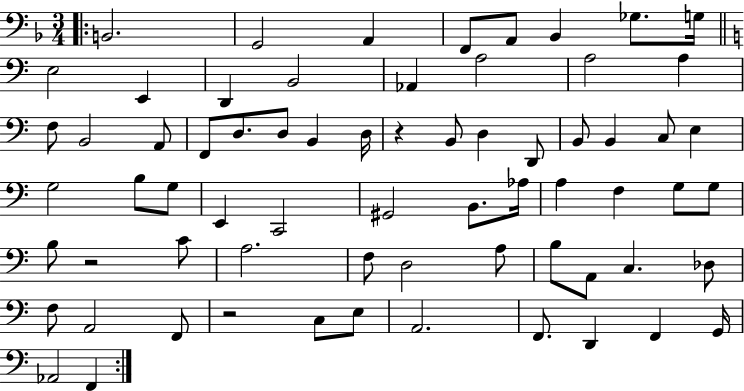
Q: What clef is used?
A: bass